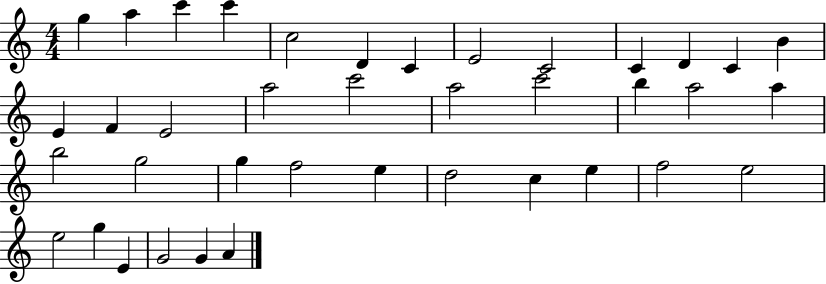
G5/q A5/q C6/q C6/q C5/h D4/q C4/q E4/h C4/h C4/q D4/q C4/q B4/q E4/q F4/q E4/h A5/h C6/h A5/h C6/h B5/q A5/h A5/q B5/h G5/h G5/q F5/h E5/q D5/h C5/q E5/q F5/h E5/h E5/h G5/q E4/q G4/h G4/q A4/q